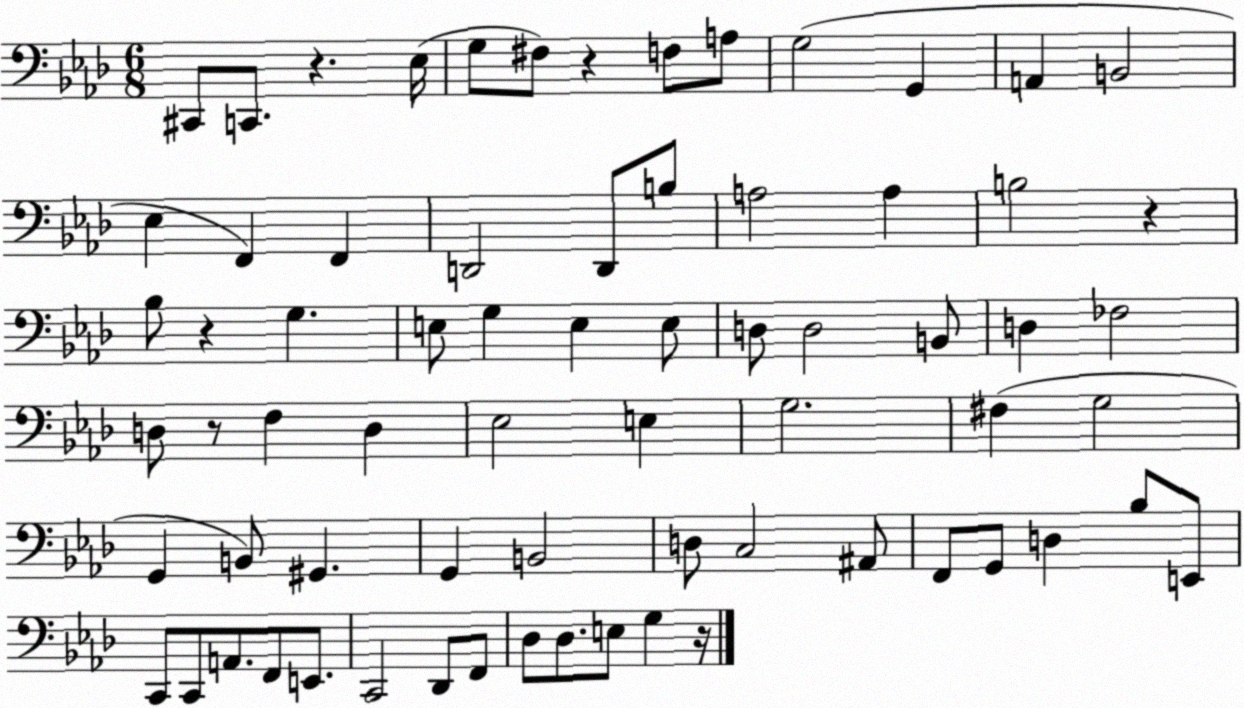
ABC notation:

X:1
T:
M:6/8
L:1/8
K:Ab clef=bass
^C,, =C,,3/2 z3 (E,/2 | G, ^F,) z2 =F, =A, | (G,4 G,,2 | =A,,2 =B,,4 |
E,2 F,,2) F,,2 | =D,,4 =D,, =B, | =A,4 =A,2 | =B,4 z2 |
B, z2 G,3 | =E, G,2 =E,2 =E, | =D, =D,4 =B,, | =D,2 _F,4 |
=D, z F,2 =D,2 | E,4 =E,2 | G,6 | (^F,2 G,4 |
G,,2 =B,,) ^G,,3 | G,,2 =B,,4 | =D, C,4 ^A,, | F,, G,, =D,2 B, =E,, |
C,, C,, =A,,3/2 F,, =E,,3/2 | C,,4 D,, F,, | D, D,3/2 =E, G,2 z/2 |]